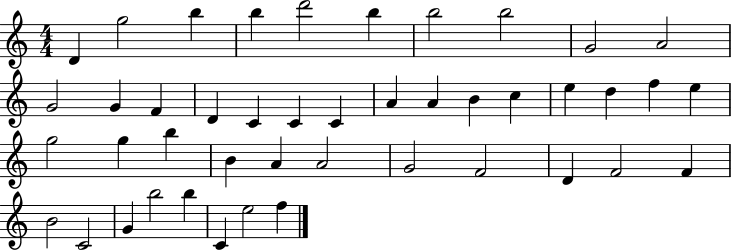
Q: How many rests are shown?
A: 0